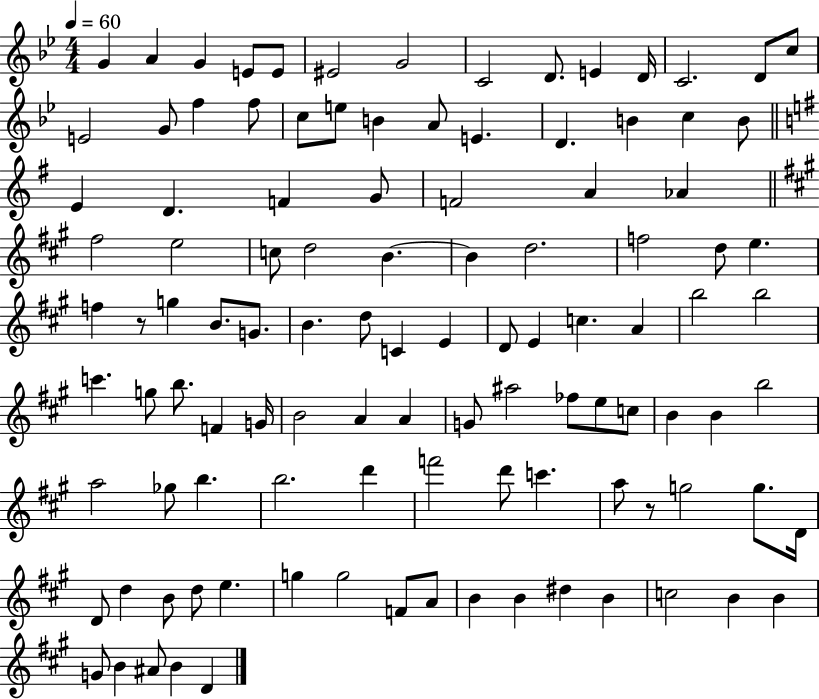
{
  \clef treble
  \numericTimeSignature
  \time 4/4
  \key bes \major
  \tempo 4 = 60
  g'4 a'4 g'4 e'8 e'8 | eis'2 g'2 | c'2 d'8. e'4 d'16 | c'2. d'8 c''8 | \break e'2 g'8 f''4 f''8 | c''8 e''8 b'4 a'8 e'4. | d'4. b'4 c''4 b'8 | \bar "||" \break \key g \major e'4 d'4. f'4 g'8 | f'2 a'4 aes'4 | \bar "||" \break \key a \major fis''2 e''2 | c''8 d''2 b'4.~ | b'4 d''2. | f''2 d''8 e''4. | \break f''4 r8 g''4 b'8. g'8. | b'4. d''8 c'4 e'4 | d'8 e'4 c''4. a'4 | b''2 b''2 | \break c'''4. g''8 b''8. f'4 g'16 | b'2 a'4 a'4 | g'8 ais''2 fes''8 e''8 c''8 | b'4 b'4 b''2 | \break a''2 ges''8 b''4. | b''2. d'''4 | f'''2 d'''8 c'''4. | a''8 r8 g''2 g''8. d'16 | \break d'8 d''4 b'8 d''8 e''4. | g''4 g''2 f'8 a'8 | b'4 b'4 dis''4 b'4 | c''2 b'4 b'4 | \break g'8 b'4 ais'8 b'4 d'4 | \bar "|."
}